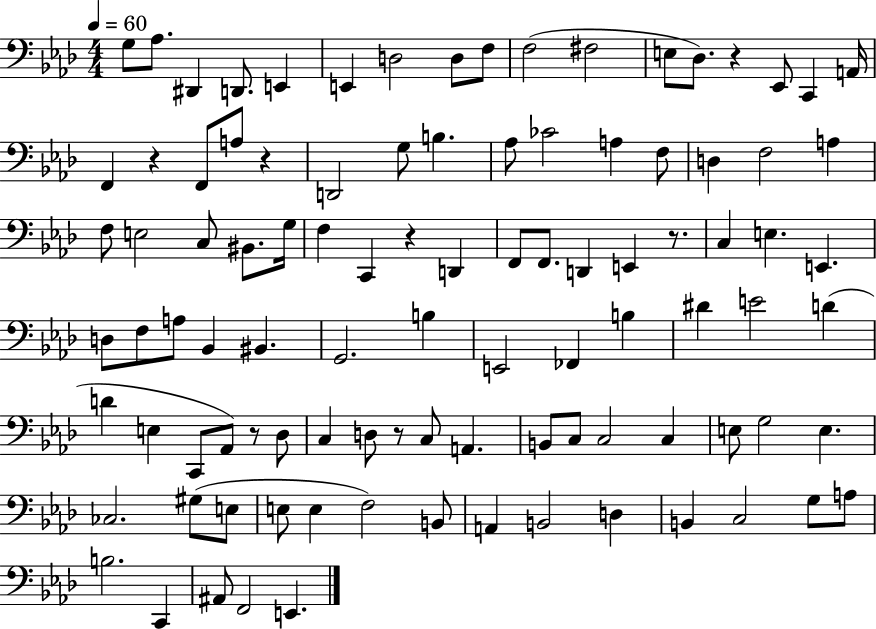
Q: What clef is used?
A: bass